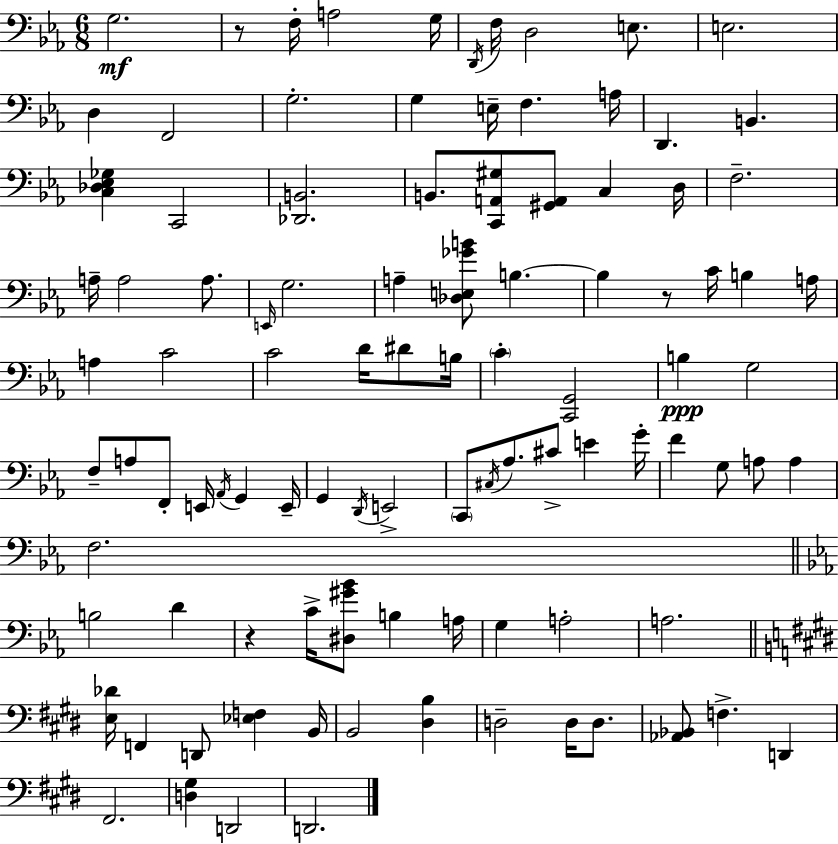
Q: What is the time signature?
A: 6/8